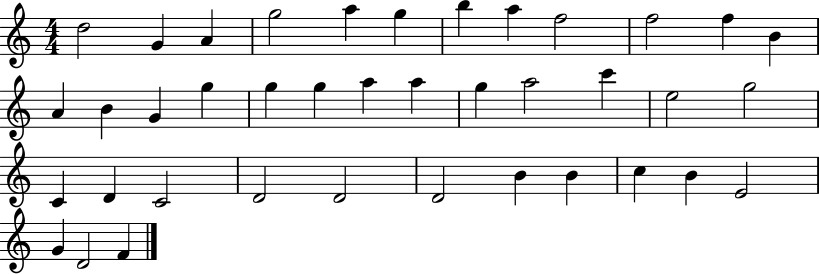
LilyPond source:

{
  \clef treble
  \numericTimeSignature
  \time 4/4
  \key c \major
  d''2 g'4 a'4 | g''2 a''4 g''4 | b''4 a''4 f''2 | f''2 f''4 b'4 | \break a'4 b'4 g'4 g''4 | g''4 g''4 a''4 a''4 | g''4 a''2 c'''4 | e''2 g''2 | \break c'4 d'4 c'2 | d'2 d'2 | d'2 b'4 b'4 | c''4 b'4 e'2 | \break g'4 d'2 f'4 | \bar "|."
}